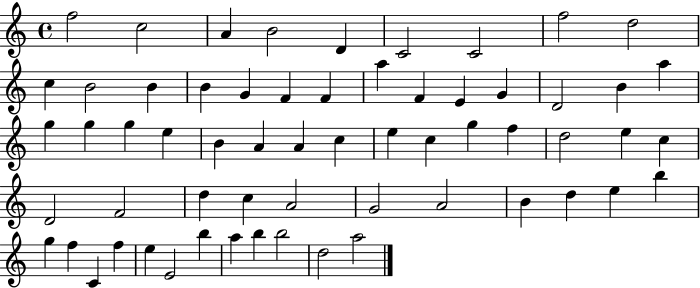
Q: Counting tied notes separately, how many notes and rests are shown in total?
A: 61